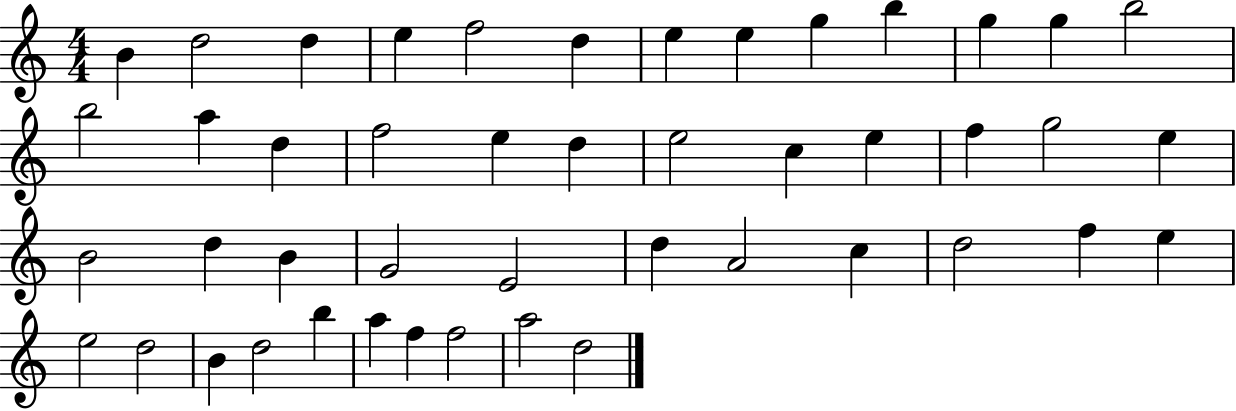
B4/q D5/h D5/q E5/q F5/h D5/q E5/q E5/q G5/q B5/q G5/q G5/q B5/h B5/h A5/q D5/q F5/h E5/q D5/q E5/h C5/q E5/q F5/q G5/h E5/q B4/h D5/q B4/q G4/h E4/h D5/q A4/h C5/q D5/h F5/q E5/q E5/h D5/h B4/q D5/h B5/q A5/q F5/q F5/h A5/h D5/h